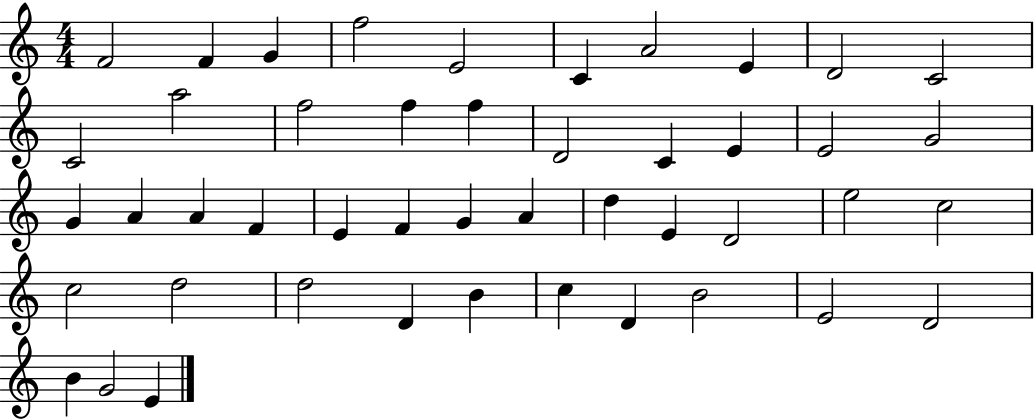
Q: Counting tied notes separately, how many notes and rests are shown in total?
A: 46